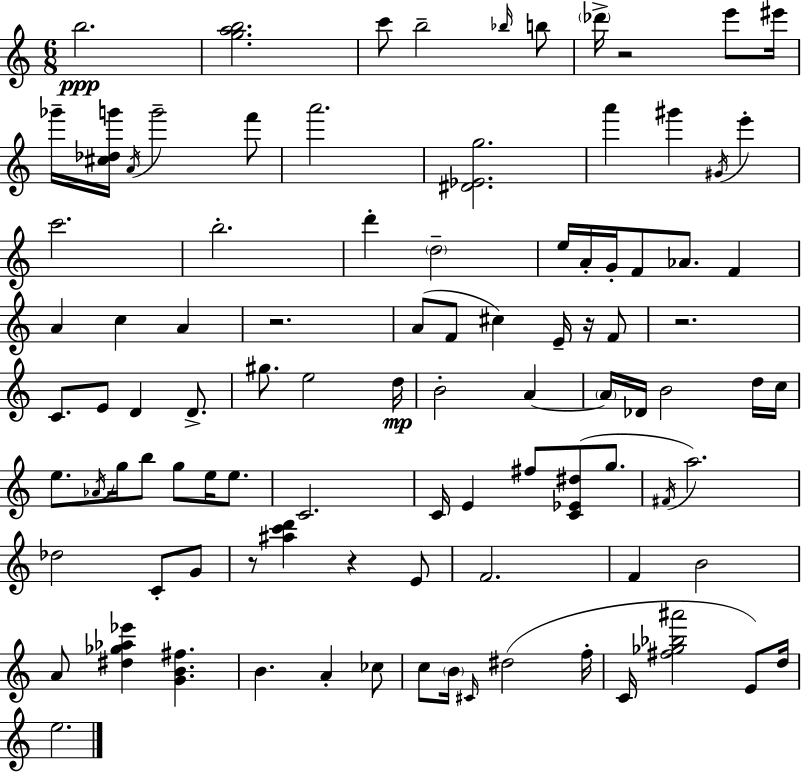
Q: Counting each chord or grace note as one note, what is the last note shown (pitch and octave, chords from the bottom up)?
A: E5